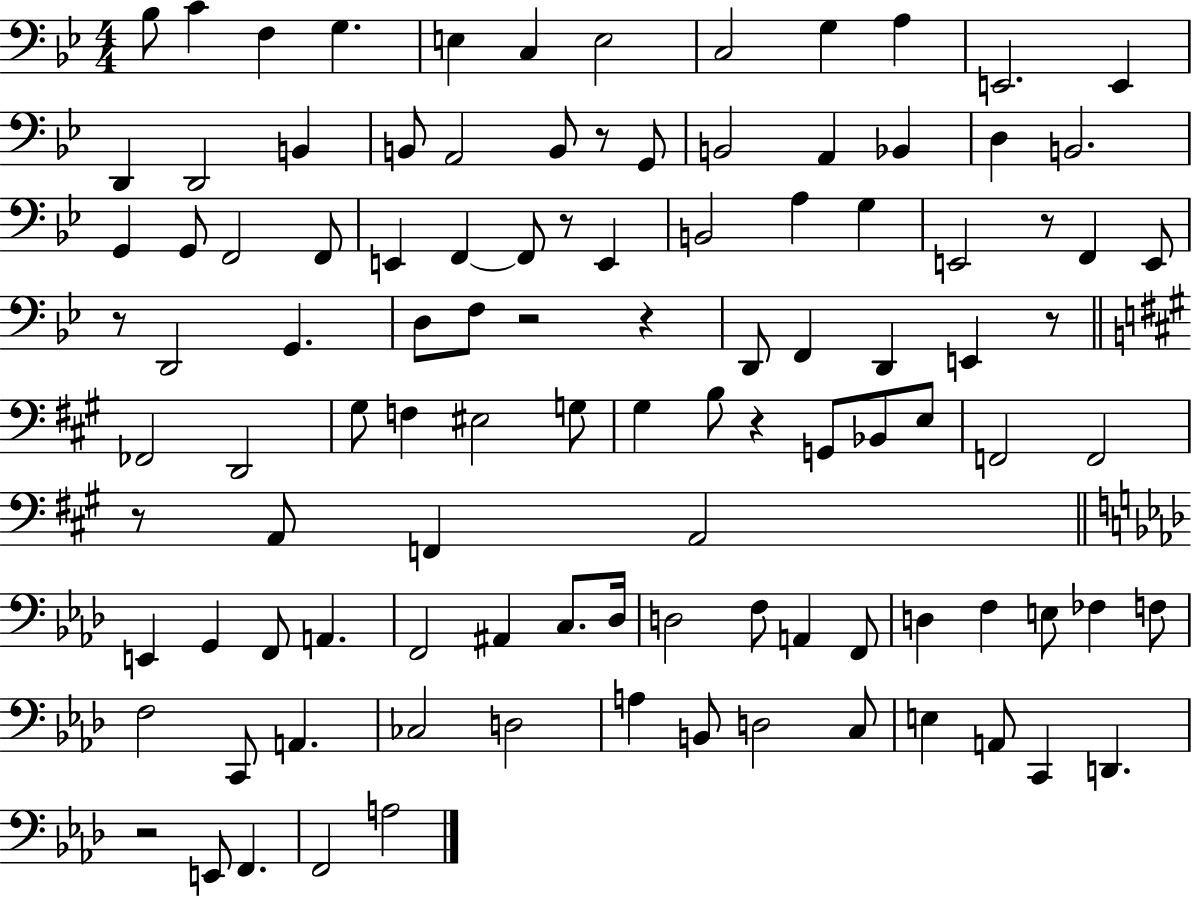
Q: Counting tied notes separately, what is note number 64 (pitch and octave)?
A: G2